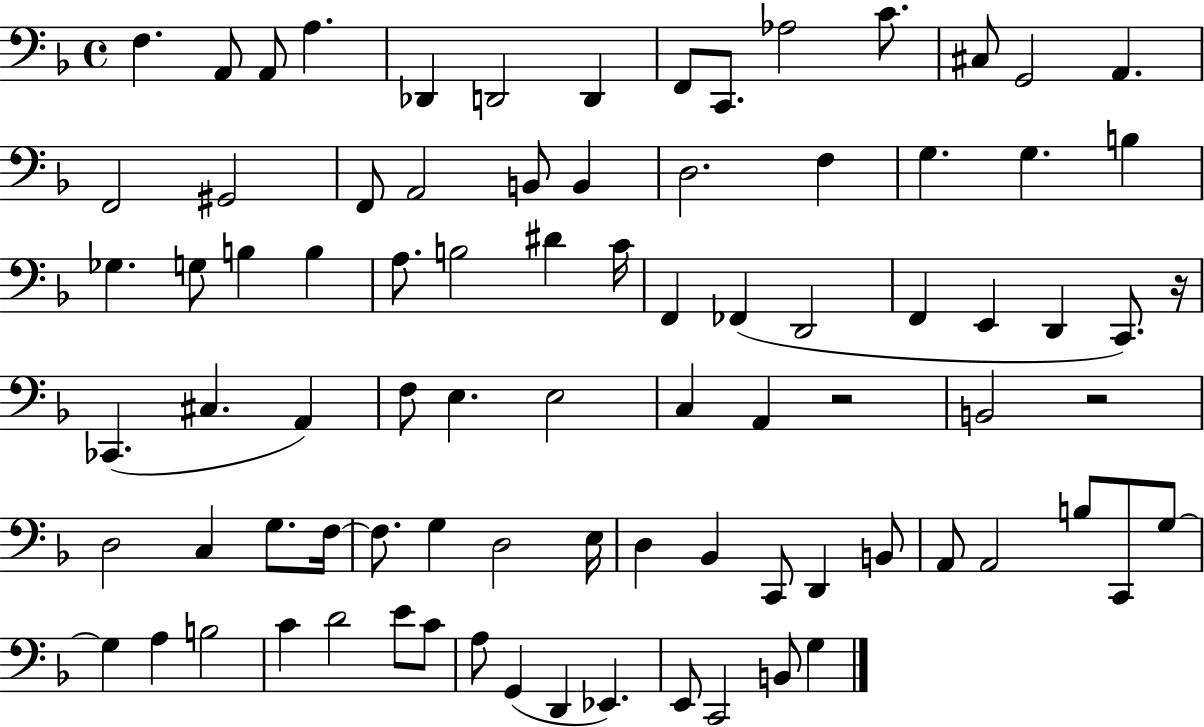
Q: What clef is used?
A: bass